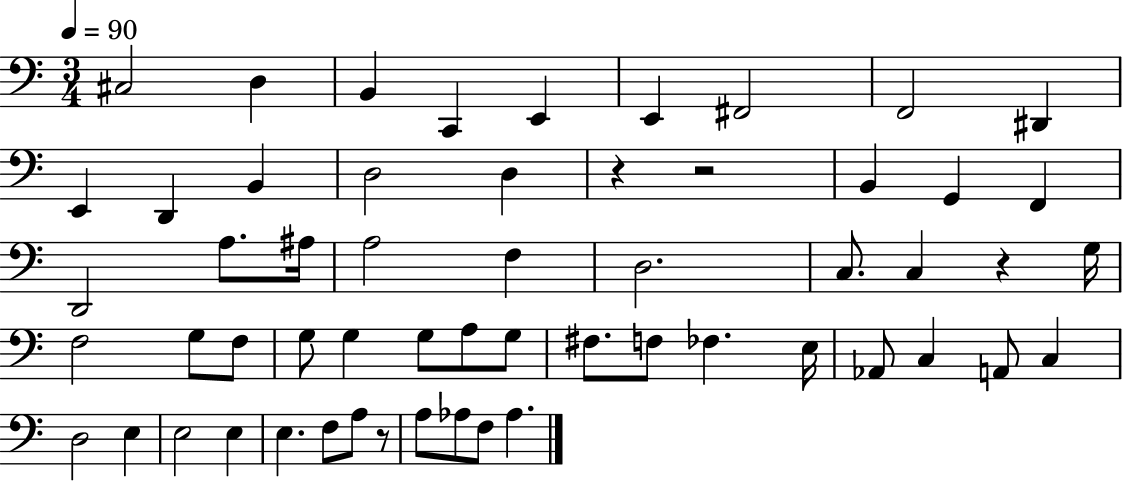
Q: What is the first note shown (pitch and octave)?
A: C#3